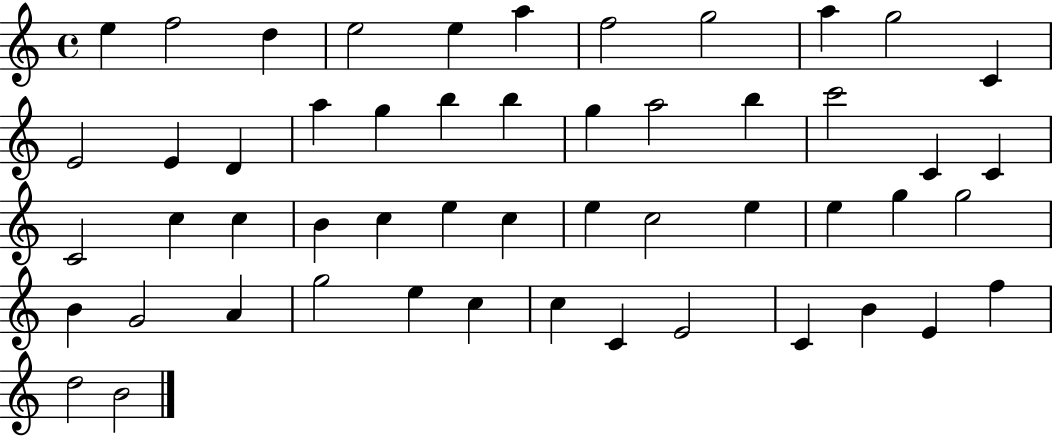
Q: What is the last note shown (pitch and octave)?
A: B4